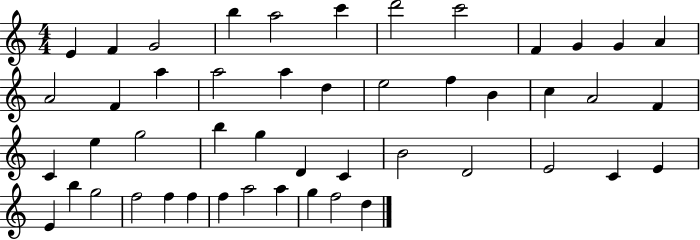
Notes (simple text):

E4/q F4/q G4/h B5/q A5/h C6/q D6/h C6/h F4/q G4/q G4/q A4/q A4/h F4/q A5/q A5/h A5/q D5/q E5/h F5/q B4/q C5/q A4/h F4/q C4/q E5/q G5/h B5/q G5/q D4/q C4/q B4/h D4/h E4/h C4/q E4/q E4/q B5/q G5/h F5/h F5/q F5/q F5/q A5/h A5/q G5/q F5/h D5/q